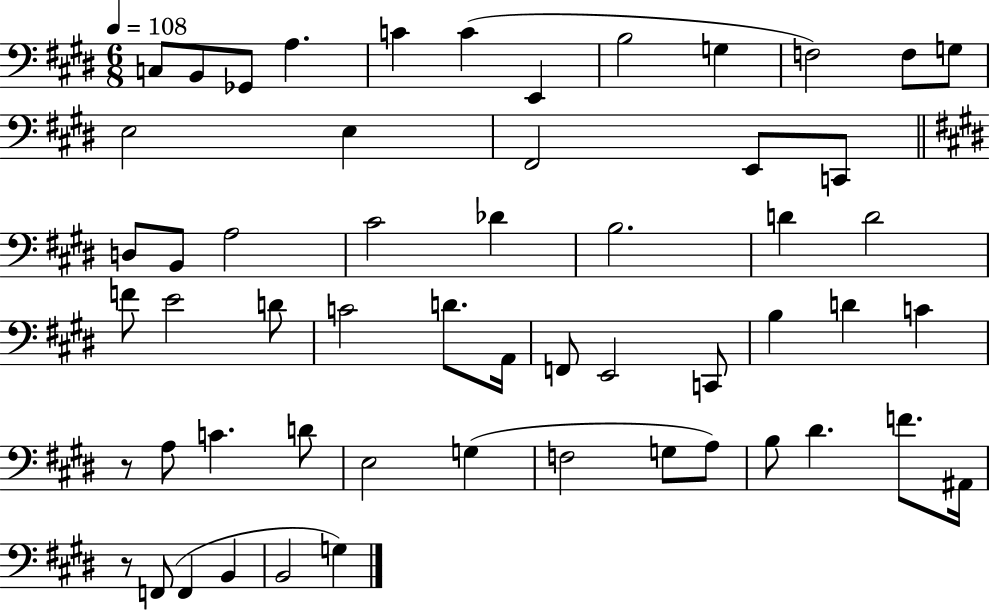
C3/e B2/e Gb2/e A3/q. C4/q C4/q E2/q B3/h G3/q F3/h F3/e G3/e E3/h E3/q F#2/h E2/e C2/e D3/e B2/e A3/h C#4/h Db4/q B3/h. D4/q D4/h F4/e E4/h D4/e C4/h D4/e. A2/s F2/e E2/h C2/e B3/q D4/q C4/q R/e A3/e C4/q. D4/e E3/h G3/q F3/h G3/e A3/e B3/e D#4/q. F4/e. A#2/s R/e F2/e F2/q B2/q B2/h G3/q